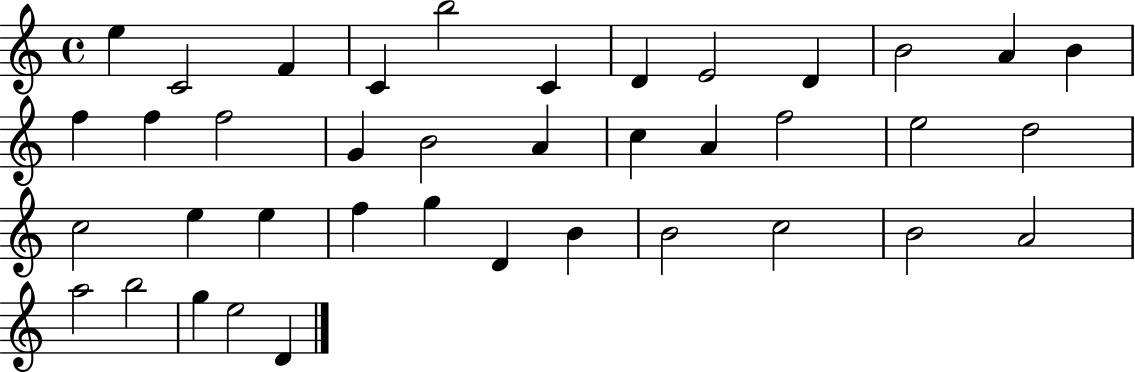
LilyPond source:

{
  \clef treble
  \time 4/4
  \defaultTimeSignature
  \key c \major
  e''4 c'2 f'4 | c'4 b''2 c'4 | d'4 e'2 d'4 | b'2 a'4 b'4 | \break f''4 f''4 f''2 | g'4 b'2 a'4 | c''4 a'4 f''2 | e''2 d''2 | \break c''2 e''4 e''4 | f''4 g''4 d'4 b'4 | b'2 c''2 | b'2 a'2 | \break a''2 b''2 | g''4 e''2 d'4 | \bar "|."
}